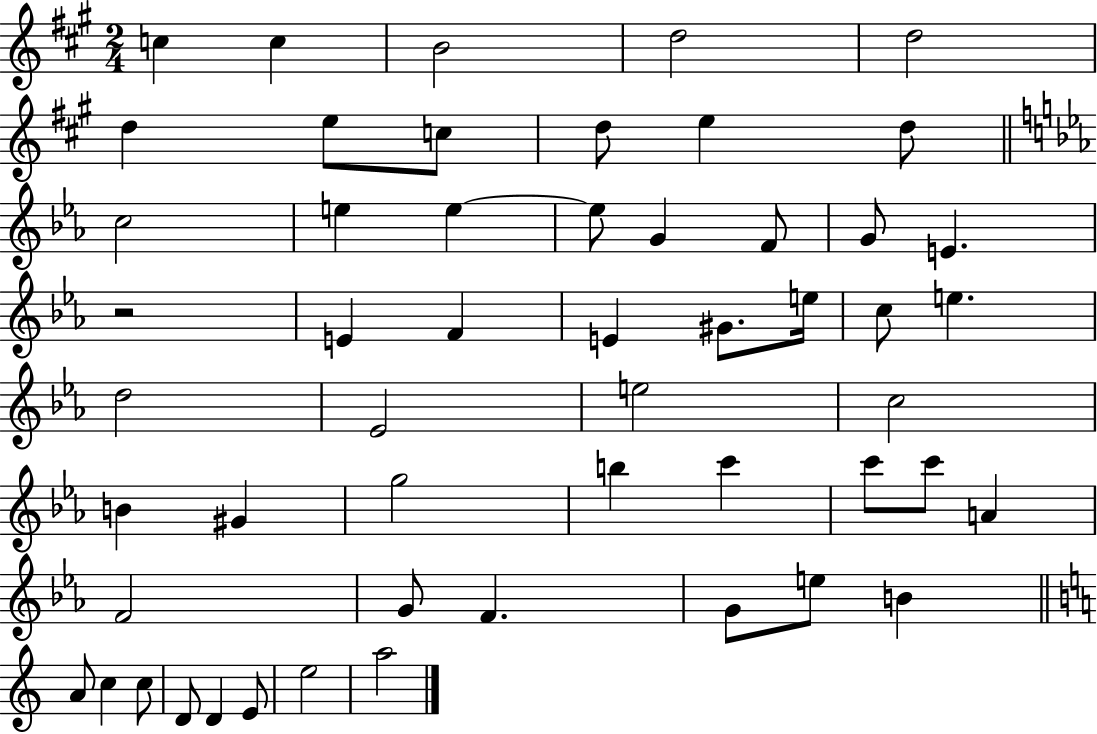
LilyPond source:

{
  \clef treble
  \numericTimeSignature
  \time 2/4
  \key a \major
  c''4 c''4 | b'2 | d''2 | d''2 | \break d''4 e''8 c''8 | d''8 e''4 d''8 | \bar "||" \break \key ees \major c''2 | e''4 e''4~ | e''8 g'4 f'8 | g'8 e'4. | \break r2 | e'4 f'4 | e'4 gis'8. e''16 | c''8 e''4. | \break d''2 | ees'2 | e''2 | c''2 | \break b'4 gis'4 | g''2 | b''4 c'''4 | c'''8 c'''8 a'4 | \break f'2 | g'8 f'4. | g'8 e''8 b'4 | \bar "||" \break \key c \major a'8 c''4 c''8 | d'8 d'4 e'8 | e''2 | a''2 | \break \bar "|."
}